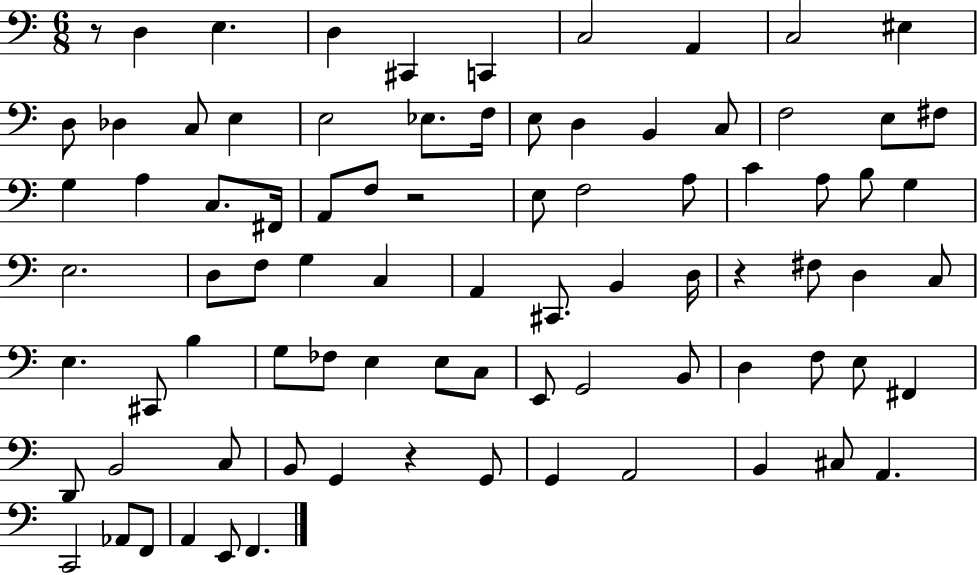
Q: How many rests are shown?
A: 4